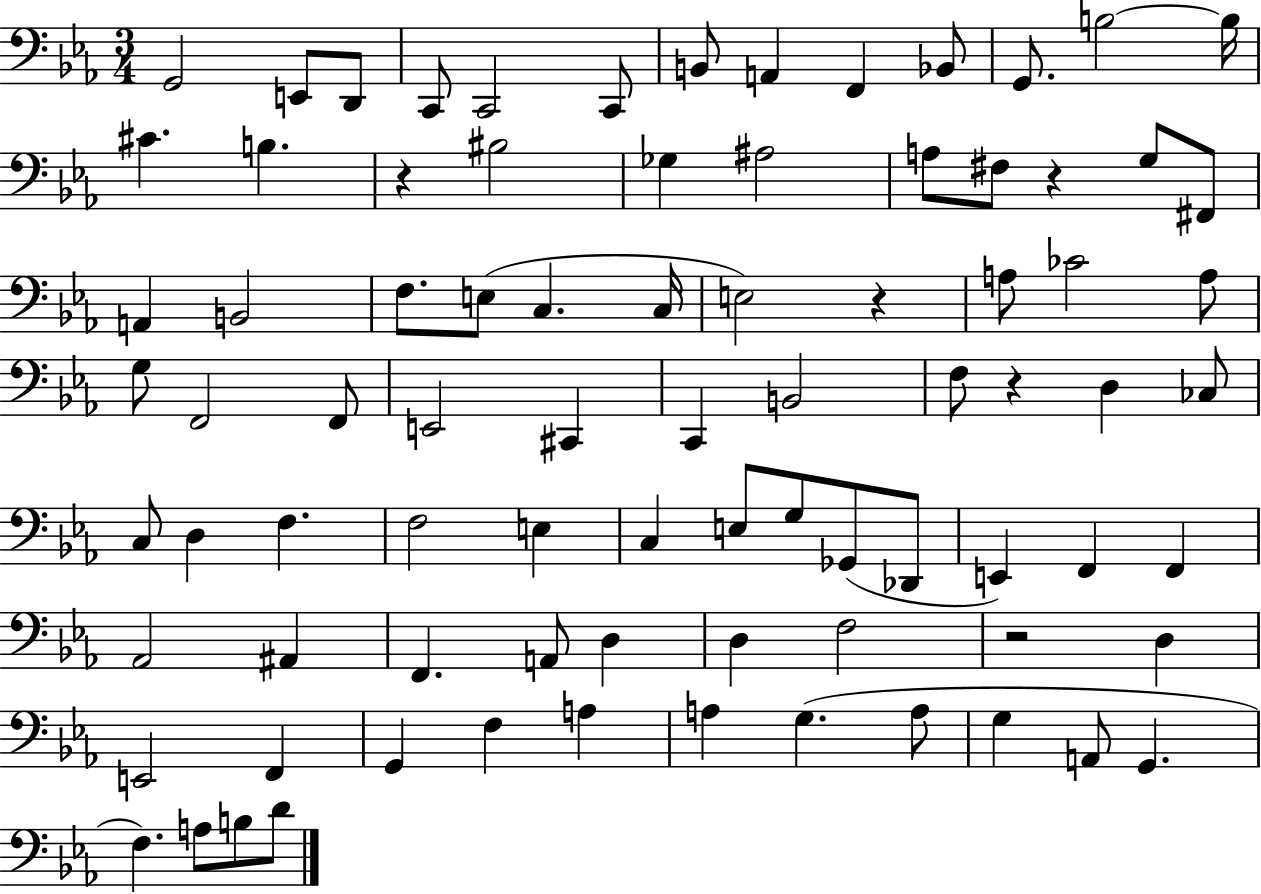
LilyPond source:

{
  \clef bass
  \numericTimeSignature
  \time 3/4
  \key ees \major
  g,2 e,8 d,8 | c,8 c,2 c,8 | b,8 a,4 f,4 bes,8 | g,8. b2~ b16 | \break cis'4. b4. | r4 bis2 | ges4 ais2 | a8 fis8 r4 g8 fis,8 | \break a,4 b,2 | f8. e8( c4. c16 | e2) r4 | a8 ces'2 a8 | \break g8 f,2 f,8 | e,2 cis,4 | c,4 b,2 | f8 r4 d4 ces8 | \break c8 d4 f4. | f2 e4 | c4 e8 g8 ges,8( des,8 | e,4) f,4 f,4 | \break aes,2 ais,4 | f,4. a,8 d4 | d4 f2 | r2 d4 | \break e,2 f,4 | g,4 f4 a4 | a4 g4.( a8 | g4 a,8 g,4. | \break f4.) a8 b8 d'8 | \bar "|."
}